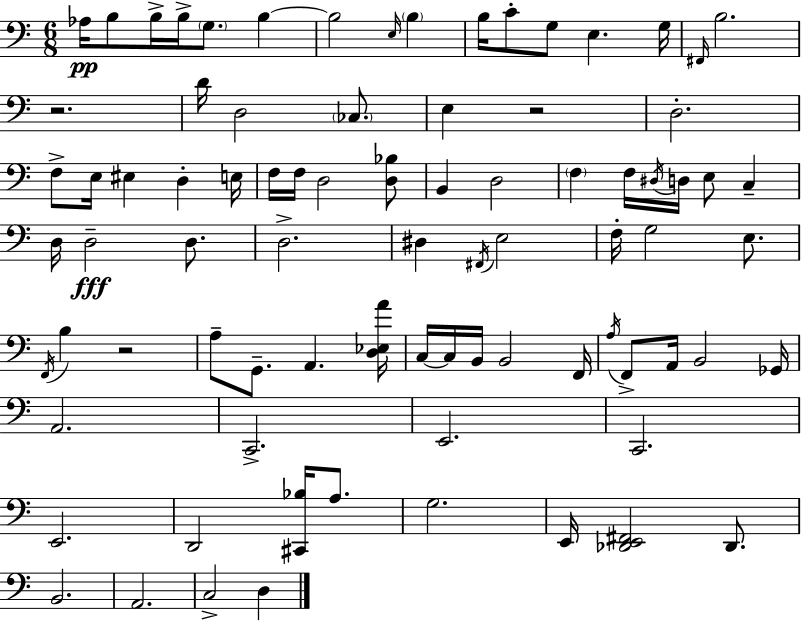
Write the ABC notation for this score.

X:1
T:
M:6/8
L:1/8
K:Am clef=bass
!pp!_A,/2 B, !accent!B,/2 !accent!B,/2 G,3/2 B,2- | B,4 {E,/2} B,2 | B,/2 .C G, E,3 G,/2 | {^F,,/2} B,6 |
z6 | D/2 D,4 _C,3/2 | E,2 z4 | .D,6 |
!accent!F, E,/2 ^E,2 .D,2 =E,/2 | F,/2 F,/2 D,4 [D,_B,] | B,,2 D,4 | F,2 F,/2 {/^D,/2} =D,/2 E, !tenuto!C,2 |
D,/2 !fff!!tenuto!D,4 D,3/2 | !accent!D,6 | ^D,2 {/^F,,/2} E,4 | .F,/2 G,4 E,3/2 |
{/F,,/2} B,2 z4 | !tenuto!A, !tenuto!G,,3/2 A,,3 [D,_E,A]/2 | C,/2- C,/2 B,,/2 B,,4 F,,/2 | {/A,/2} !accent!F,, A,,/2 B,,4 _G,,/2 |
A,,6 | !accent!C,,6 | E,,6 | C,,6 |
E,,6 | D,,4 [^C,,_B,]/2 A,3/2 | G,6 | E,,/2 [_D,,E,,^F,,]4 _D,,3/2 |
B,,6 | A,,6 | !accent!C,4 D,2 |]